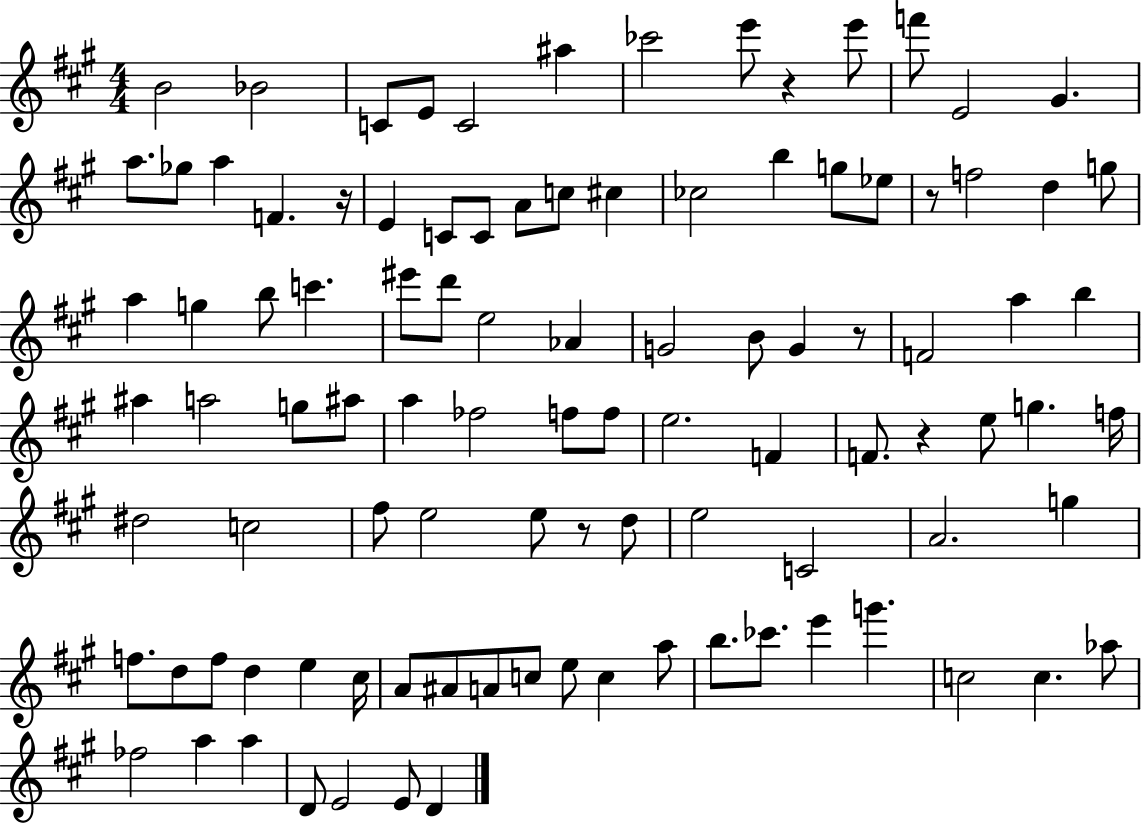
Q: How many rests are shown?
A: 6